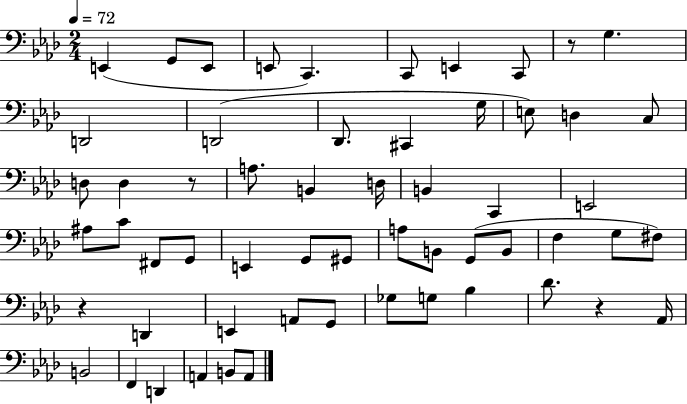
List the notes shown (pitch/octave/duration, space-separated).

E2/q G2/e E2/e E2/e C2/q. C2/e E2/q C2/e R/e G3/q. D2/h D2/h Db2/e. C#2/q G3/s E3/e D3/q C3/e D3/e D3/q R/e A3/e. B2/q D3/s B2/q C2/q E2/h A#3/e C4/e F#2/e G2/e E2/q G2/e G#2/e A3/e B2/e G2/e B2/e F3/q G3/e F#3/e R/q D2/q E2/q A2/e G2/e Gb3/e G3/e Bb3/q Db4/e. R/q Ab2/s B2/h F2/q D2/q A2/q B2/e A2/e